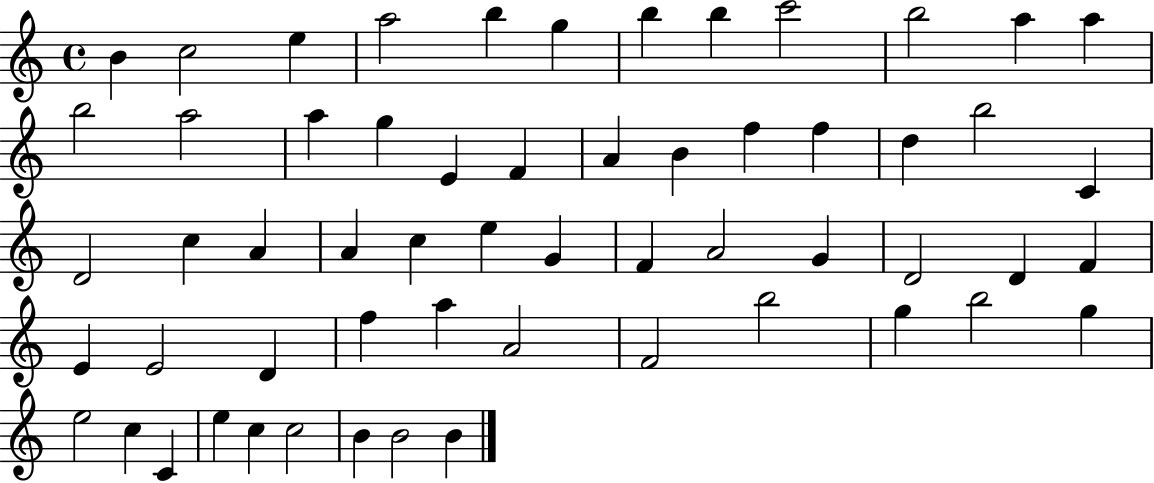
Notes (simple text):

B4/q C5/h E5/q A5/h B5/q G5/q B5/q B5/q C6/h B5/h A5/q A5/q B5/h A5/h A5/q G5/q E4/q F4/q A4/q B4/q F5/q F5/q D5/q B5/h C4/q D4/h C5/q A4/q A4/q C5/q E5/q G4/q F4/q A4/h G4/q D4/h D4/q F4/q E4/q E4/h D4/q F5/q A5/q A4/h F4/h B5/h G5/q B5/h G5/q E5/h C5/q C4/q E5/q C5/q C5/h B4/q B4/h B4/q